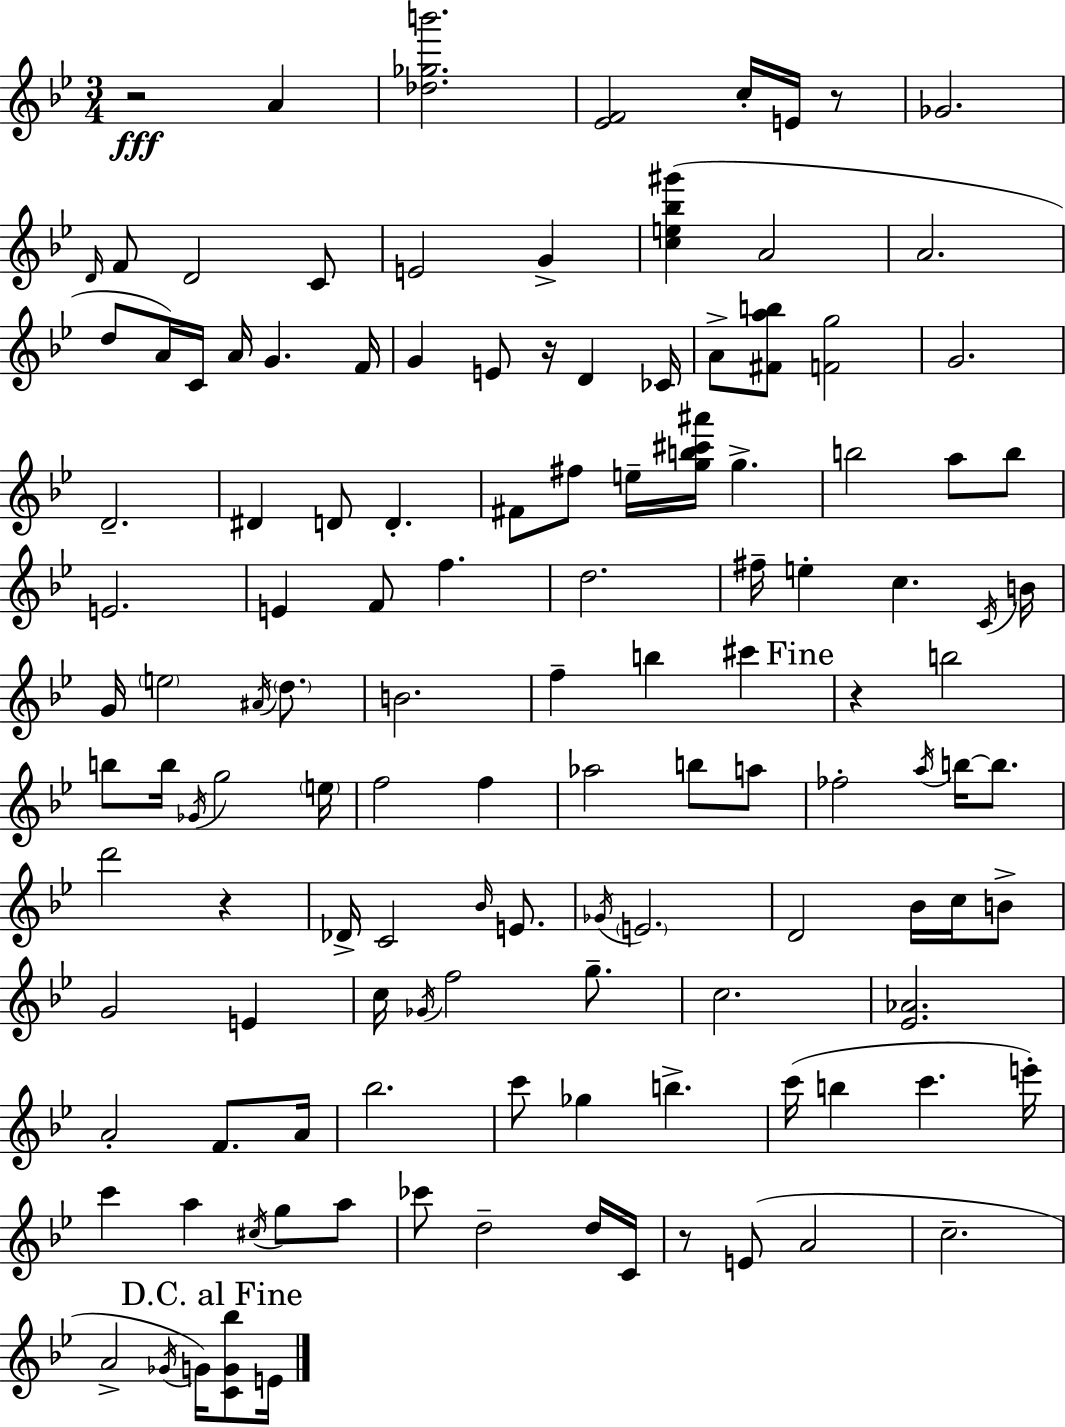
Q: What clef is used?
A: treble